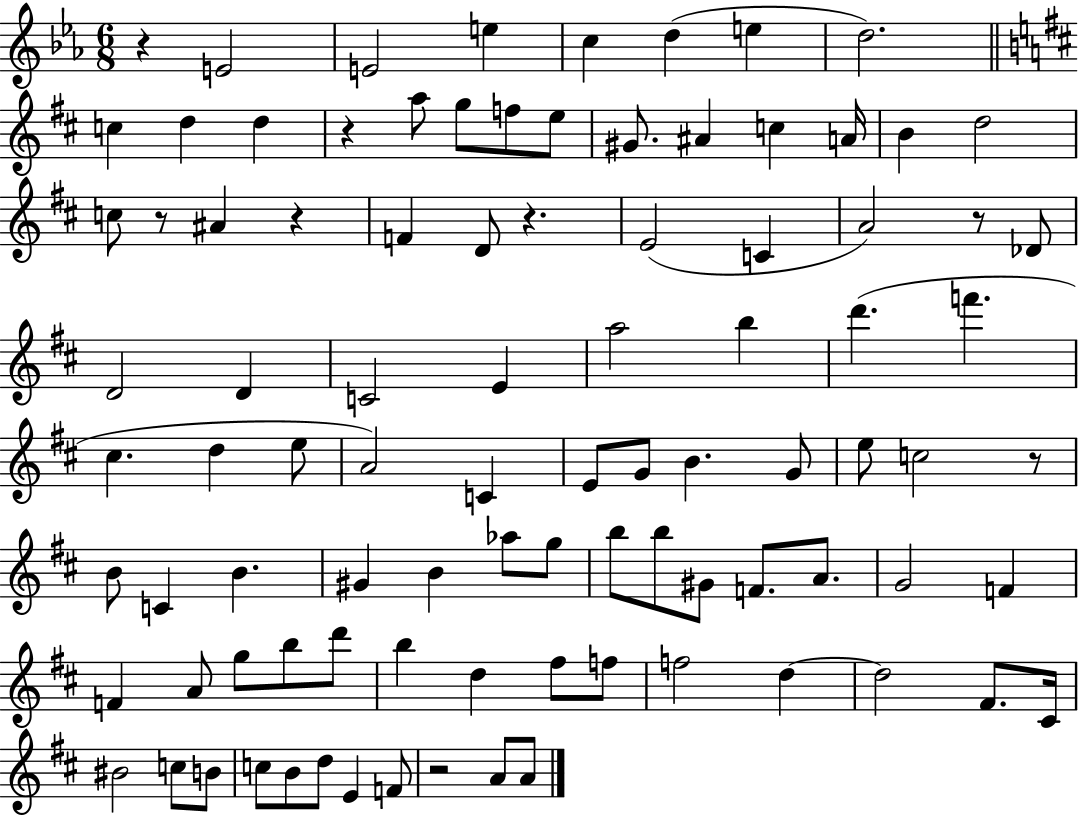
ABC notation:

X:1
T:
M:6/8
L:1/8
K:Eb
z2 =E4 | =E4 =e2 | c2 (d2 =e2 | d6) ||
K:D
=c2 d2 d2 | z2 a g =f e | ^G3/2 ^A2 =c2 =A/2 | B2 d4 |
=c z ^A2 z2 | =F2 D z3 | (E4 =C2 | A4) z _D |
D4 D2 | =C4 E2 | a4 b2 | (d'3 =f'3 |
c3 d2 e | A4) =C2 | E G B3 G | e =c4 z |
B =C2 B3 | ^G2 B2 _a =g | b b ^G =F3/2 A3/2 | G4 =F2 |
=F2 A g b d' | b2 d2 f =f | =f4 d2- | d4 F3/2 C/2 |
^B4 =c =B | =c B d E2 =F | z4 A A |]